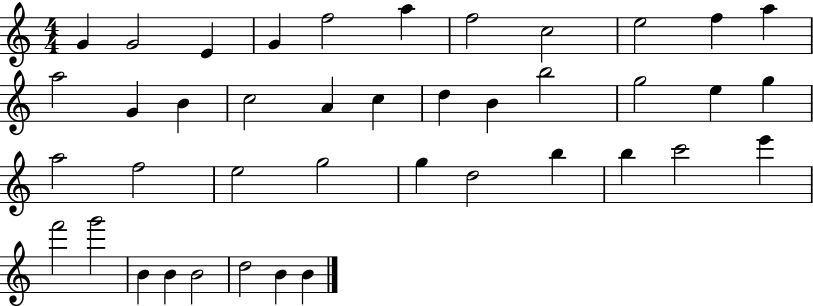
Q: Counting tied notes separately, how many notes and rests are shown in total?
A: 41